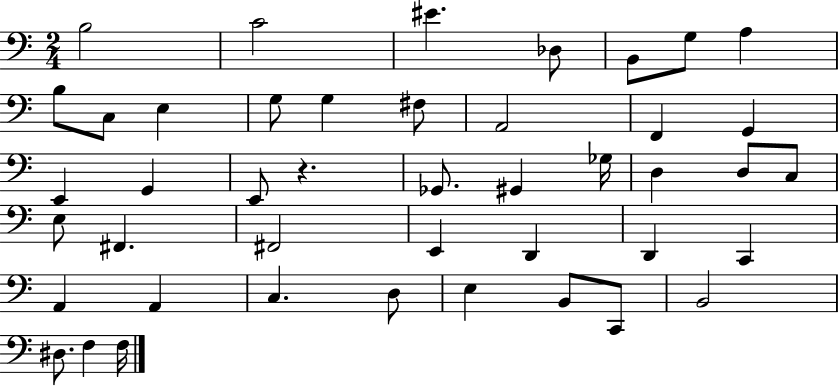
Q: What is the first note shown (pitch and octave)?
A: B3